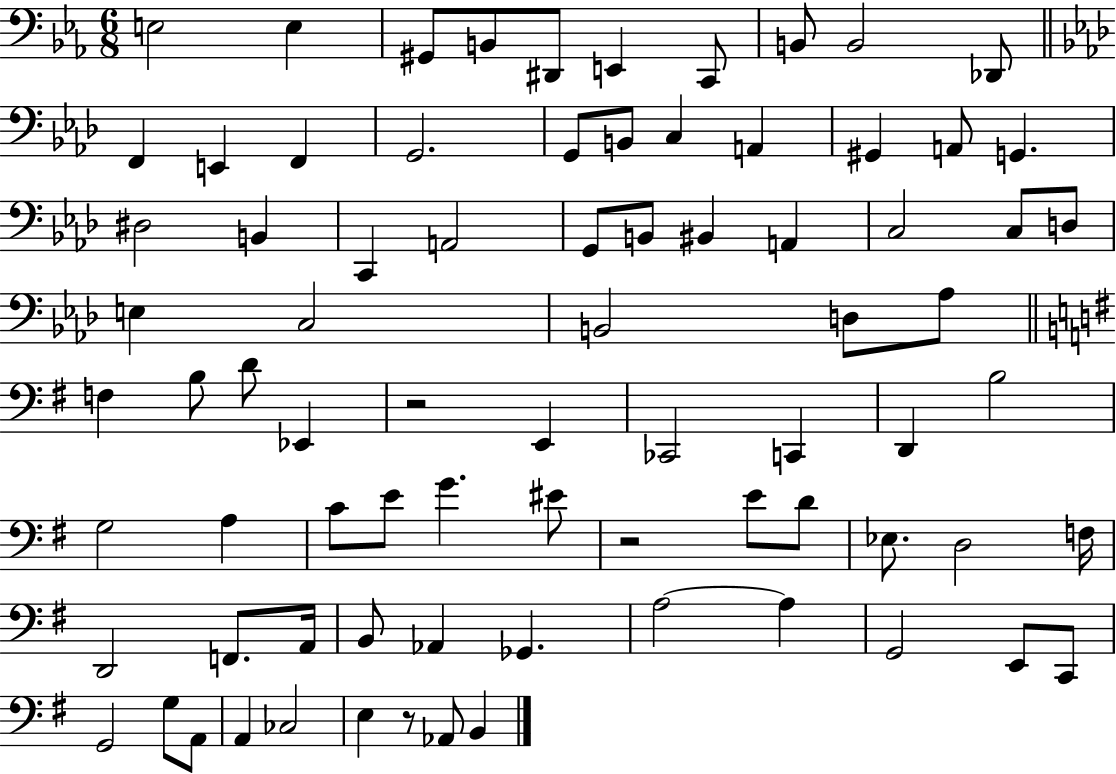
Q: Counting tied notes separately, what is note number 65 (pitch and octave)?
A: A3